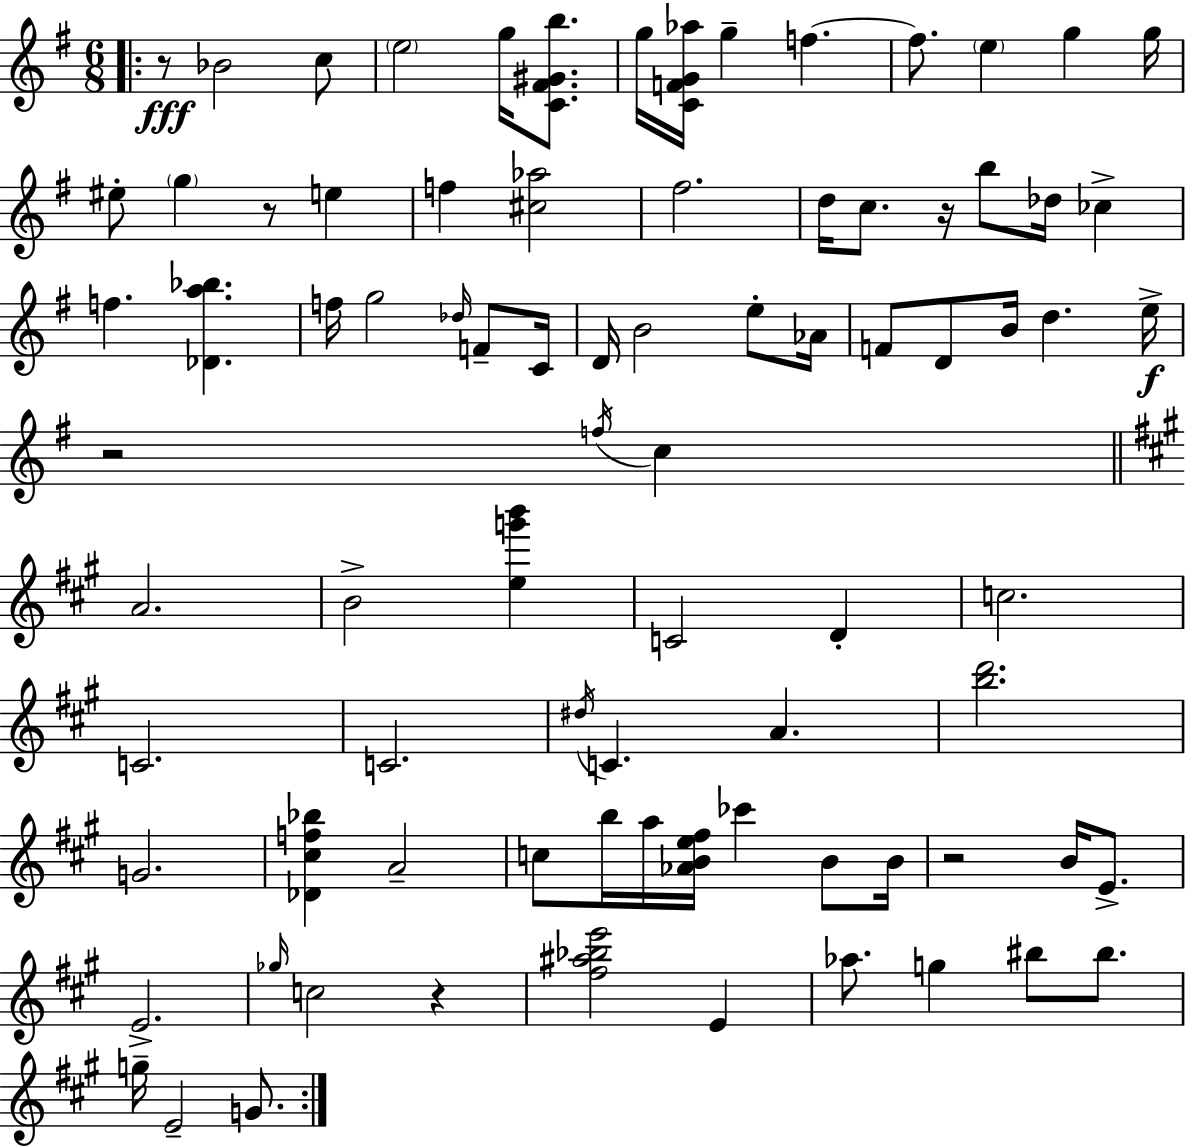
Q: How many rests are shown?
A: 6